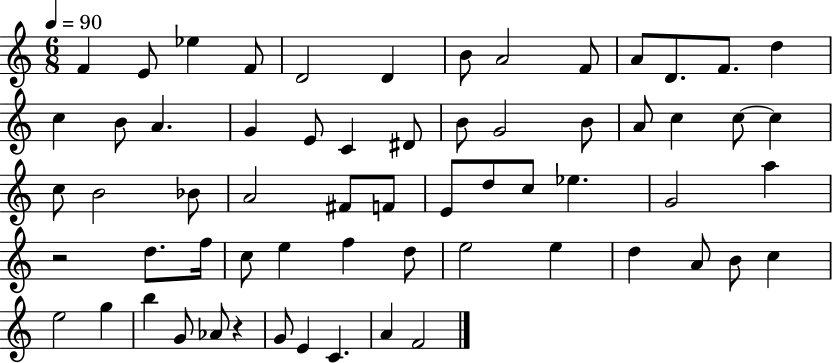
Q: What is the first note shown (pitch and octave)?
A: F4